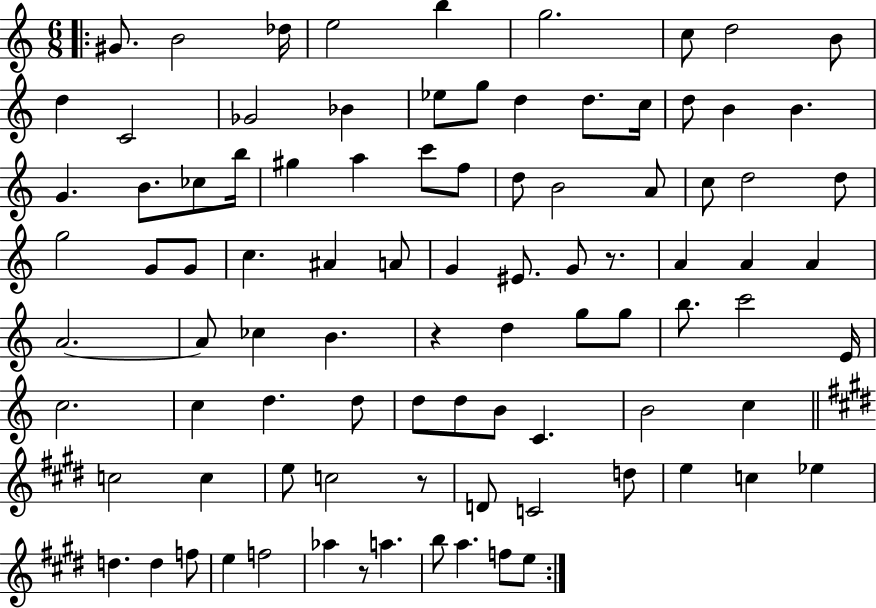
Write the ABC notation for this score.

X:1
T:
M:6/8
L:1/8
K:C
|: ^G3/2 B4 _d/2 | e4 b2 | g6 | c d4 B |
d2 C4 | _G4 _B2 | _e g d2 d3/2 c/2 | d B2 B3 |
G3 B3/2 _c b/2 | ^g2 a2 c' f | d B4 A | c d4 d |
g4 G G | c3 ^A2 =A | G2 ^E3/2 G z3/2 | A2 A2 A2 |
A6- | A _c2 B3 | z2 d2 g g | b3/2 c'4 E/2 |
c6 | c2 d3 d | d d B C3 | B4 c2 ||
K:E
=c4 =c2 | e =c4 z | =D =C4 =d | e2 =c2 _e2 |
=d3 =d2 =f | e2 =f4 | _a2 z =a3 | b a3 =f e :|